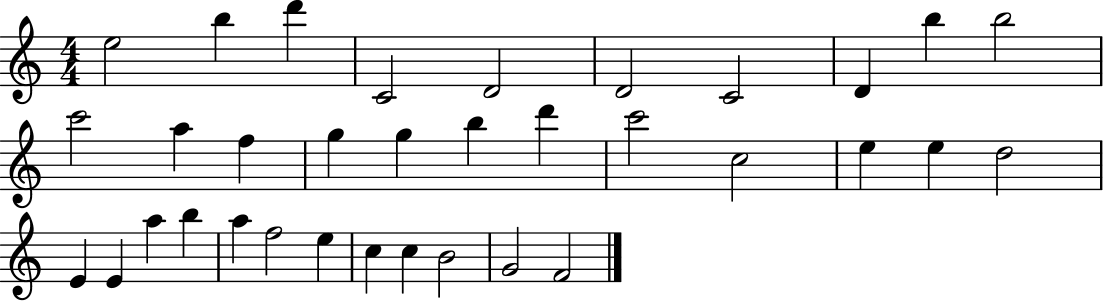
X:1
T:
M:4/4
L:1/8
K:C
e4 b2 d'2 | C4 D4 | D4 C4 | D2 b2 b4 |
c'4 a2 f2 | g2 g2 b2 d'2 | c'4 c4 | e2 e2 d4 |
E2 E2 a2 b2 | a2 f4 e2 | c2 c2 B4 | G4 F4 |]